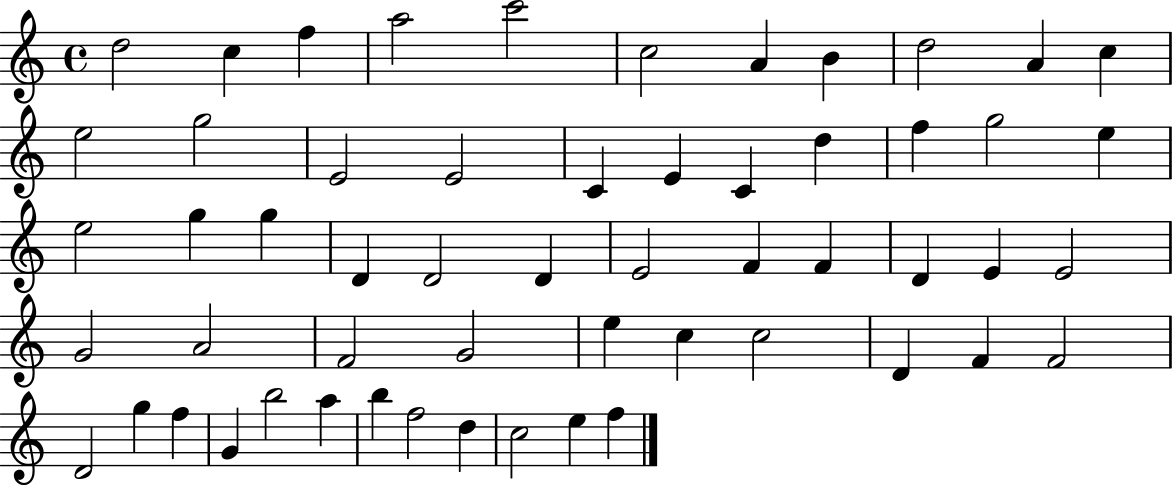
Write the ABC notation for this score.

X:1
T:
M:C
L:1/8
K:C
d4 c2 f2 | a4 c'4 | c4 A2 B2 | d4 A2 c2 |
e4 g4 | E4 E4 | C2 E2 C2 d2 | f2 g4 e2 |
e4 g2 g2 | D2 D4 D2 | E4 F2 F2 | D2 E2 E4 |
G4 A4 | F4 G4 | e2 c2 c4 | D2 F2 F4 |
D4 g2 f2 | G2 b4 a2 | b2 f4 d2 | c4 e2 f2 |]